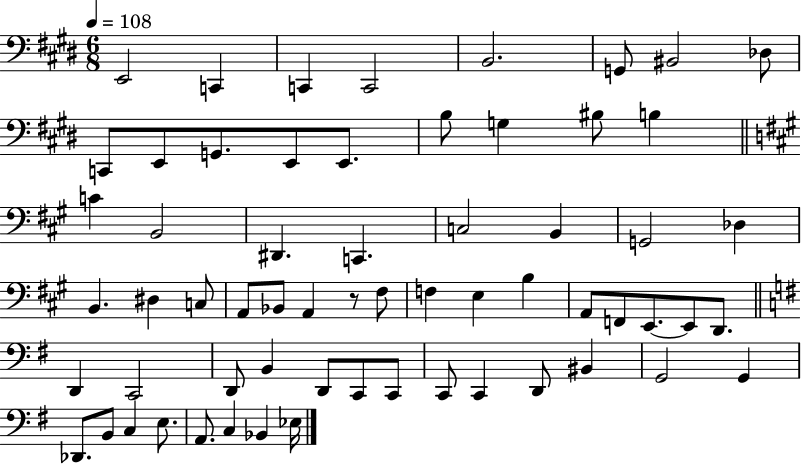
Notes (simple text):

E2/h C2/q C2/q C2/h B2/h. G2/e B#2/h Db3/e C2/e E2/e G2/e. E2/e E2/e. B3/e G3/q B#3/e B3/q C4/q B2/h D#2/q. C2/q. C3/h B2/q G2/h Db3/q B2/q. D#3/q C3/e A2/e Bb2/e A2/q R/e F#3/e F3/q E3/q B3/q A2/e F2/e E2/e. E2/e D2/e. D2/q C2/h D2/e B2/q D2/e C2/e C2/e C2/e C2/q D2/e B#2/q G2/h G2/q Db2/e. B2/e C3/q E3/e. A2/e. C3/q Bb2/q Eb3/s